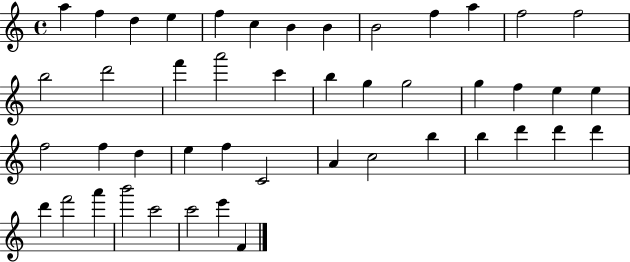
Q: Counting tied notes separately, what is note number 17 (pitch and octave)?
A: A6